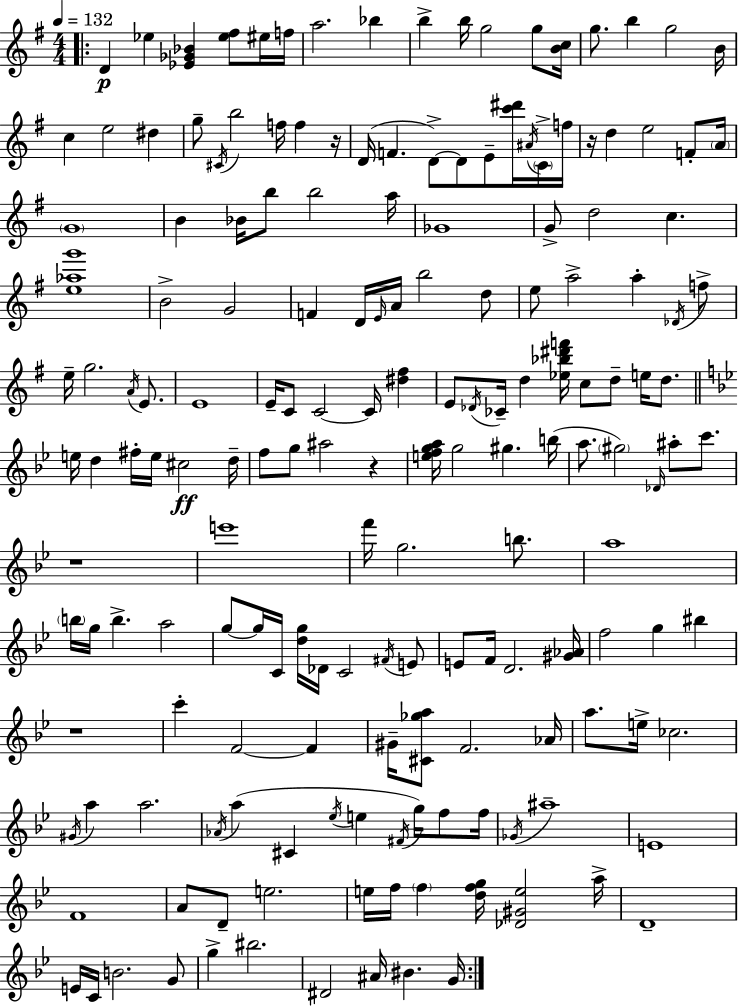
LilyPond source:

{
  \clef treble
  \numericTimeSignature
  \time 4/4
  \key e \minor
  \tempo 4 = 132
  \repeat volta 2 { \bar ".|:" d'4\p ees''4 <ees' ges' bes'>4 <ees'' fis''>8 eis''16 f''16 | a''2. bes''4 | b''4-> b''16 g''2 g''8 <b' c''>16 | g''8. b''4 g''2 b'16 | \break c''4 e''2 dis''4 | g''8-- \acciaccatura { cis'16 } b''2 f''16 f''4 r16 | d'16( f'4. d'8->~) d'8 e'8-- <c''' dis'''>16 \acciaccatura { ais'16 } \parenthesize c'16-> f''16 | r16 d''4 e''2 f'8-. \parenthesize a'16 | \break \parenthesize g'1 | b'4 bes'16 b''8 b''2 a''16 | ges'1 | g'8-> d''2 c''4. | \break <e'' aes'' g'''>1 | b'2-> g'2 | f'4 d'16 \grace { e'16 } a'16 b''2 d''8 | e''8 a''2-> a''4-. \acciaccatura { des'16 } f''8-> | \break e''16-- g''2. \acciaccatura { a'16 } e'8. | e'1 | e'16-- c'8 c'2~ c'16 <dis'' fis''>4 | e'8 \acciaccatura { des'16 } ces'16-- d''4 <ees'' bes'' dis''' f'''>16 c''8 d''8-- e''16 d''8. | \break \bar "||" \break \key g \minor e''16 d''4 fis''16-. e''16 cis''2\ff d''16-- | f''8 g''8 ais''2 r4 | <e'' f'' g'' a''>16 g''2 gis''4. b''16( | a''8. \parenthesize gis''2) \grace { des'16 } ais''8-. c'''8. | \break r1 | e'''1 | f'''16 g''2. b''8. | a''1 | \break \parenthesize b''16 g''16 b''4.-> a''2 | g''8~ g''16 c'16 <d'' g''>16 des'16 c'2 \acciaccatura { fis'16 } e'8 | e'8 f'16 d'2. <gis' aes'>16 | f''2 g''4 bis''4 | \break r1 | c'''4-. f'2~ f'4 | gis'16-- <cis' ges'' a''>8 f'2. aes'16 | a''8. e''16-> ces''2. | \break \acciaccatura { gis'16 } a''4 a''2. | \acciaccatura { aes'16 } a''4( cis'4 \acciaccatura { ees''16 } e''4 \acciaccatura { fis'16 }) g''16 f''8 f''16 | \acciaccatura { ges'16 } ais''1-- | e'1 | \break f'1 | a'8 d'8-- e''2. | e''16 f''16 \parenthesize f''4 <d'' f'' g''>16 <des' gis' e''>2 a''16-> | d'1-- | \break e'16 c'16 b'2. g'8 | g''4-> bis''2. | dis'2 ais'16 bis'4. g'16 | }
}